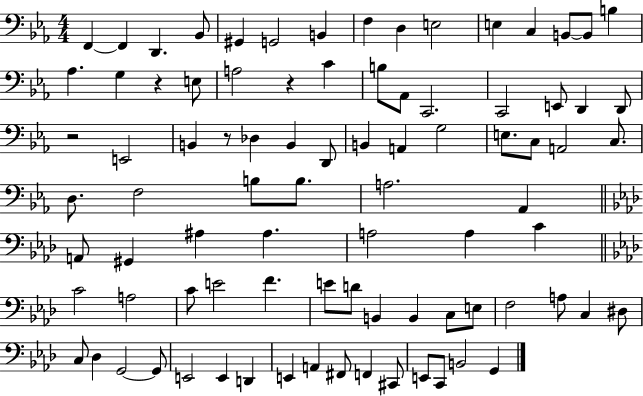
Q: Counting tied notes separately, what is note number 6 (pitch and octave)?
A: G2